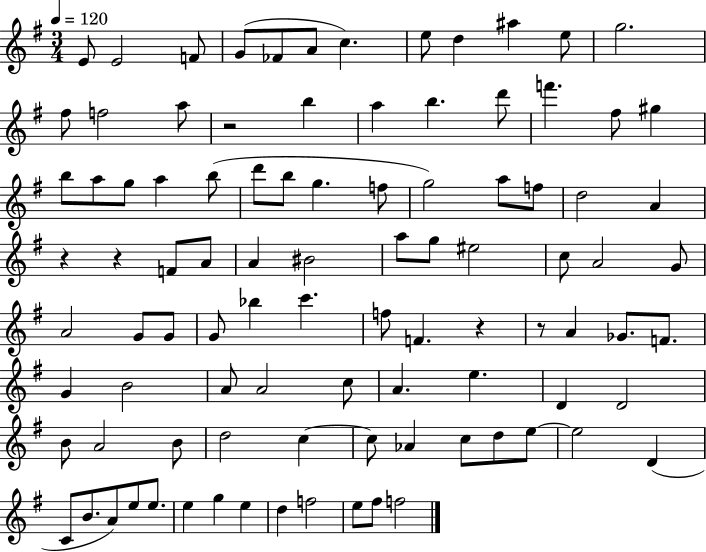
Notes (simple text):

E4/e E4/h F4/e G4/e Fb4/e A4/e C5/q. E5/e D5/q A#5/q E5/e G5/h. F#5/e F5/h A5/e R/h B5/q A5/q B5/q. D6/e F6/q. F#5/e G#5/q B5/e A5/e G5/e A5/q B5/e D6/e B5/e G5/q. F5/e G5/h A5/e F5/e D5/h A4/q R/q R/q F4/e A4/e A4/q B#4/h A5/e G5/e E#5/h C5/e A4/h G4/e A4/h G4/e G4/e G4/e Bb5/q C6/q. F5/e F4/q. R/q R/e A4/q Gb4/e. F4/e. G4/q B4/h A4/e A4/h C5/e A4/q. E5/q. D4/q D4/h B4/e A4/h B4/e D5/h C5/q C5/e Ab4/q C5/e D5/e E5/e E5/h D4/q C4/e B4/e. A4/e E5/e E5/e. E5/q G5/q E5/q D5/q F5/h E5/e F#5/e F5/h